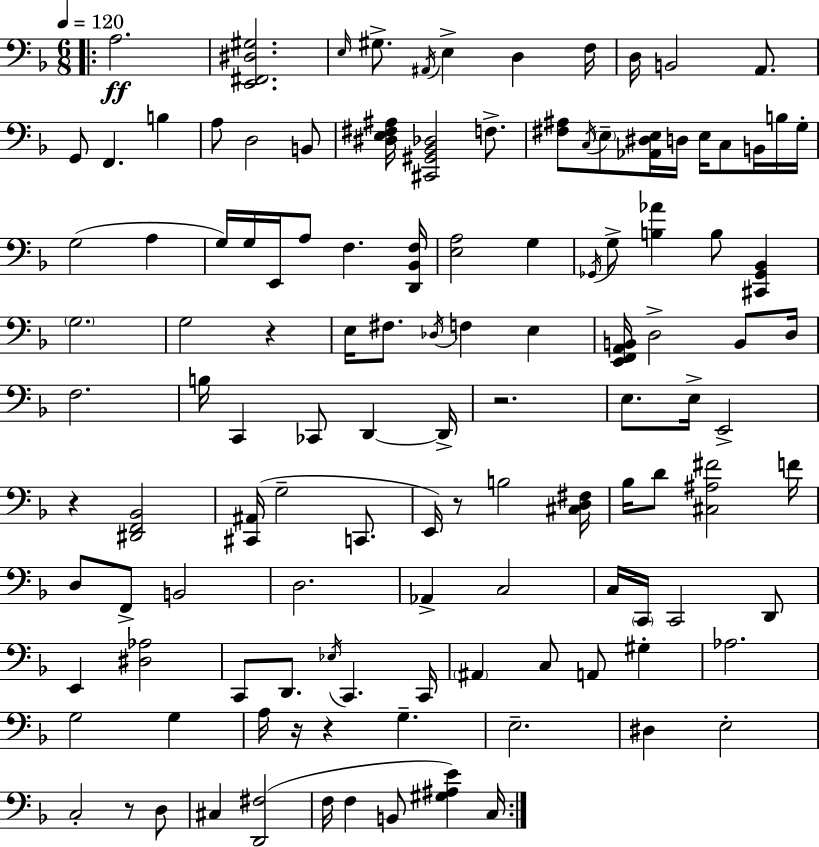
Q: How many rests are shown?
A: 7